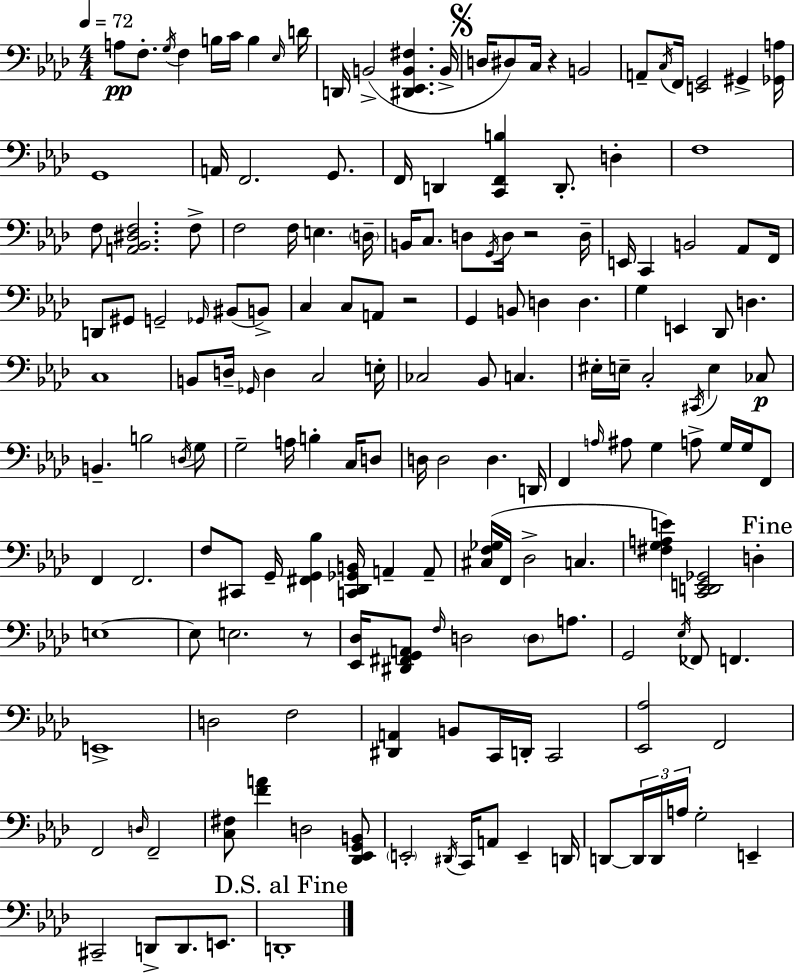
{
  \clef bass
  \numericTimeSignature
  \time 4/4
  \key f \minor
  \tempo 4 = 72
  a8\pp f8.-. \acciaccatura { g16 } f4 b16 c'16 b4 \grace { ees16 } d'16 | d,16 b,2->( <dis, ees, b, fis>4. b,16-> | \mark \markup { \musicglyph "scripts.segno" } d16 dis8) c16 r4 b,2 | a,8-- \acciaccatura { c16 } f,16 <e, g,>2 gis,4-> <ges, a>16 | \break g,1 | a,16 f,2. g,8. | f,16 d,4 <c, f, b>4 d,8.-. d4-. | f1 | \break f8 <a, bes, dis f>2. f8-> | f2 f16 e4. \parenthesize d16-- | b,16 c8. d8 \acciaccatura { g,16 } d16 r2 d16-- | e,16 c,4 b,2 aes,8 f,16 | \break d,8 gis,8 g,2-- \grace { ges,16 }( bis,8 b,8->) | c4 c8 a,8 r2 | g,4 b,8 d4 d4. | g4 e,4 des,8 d4. | \break c1 | b,8 d16-- \grace { ges,16 } d4 c2 e16-. | ces2 bes,8 c4. | eis16-. e16-- c2-. \acciaccatura { cis,16 } e4 ces8\p | \break b,4.-- b2 \acciaccatura { d16 } g8 | g2-- a16 b4-. c16 d8 | d16 d2 d4. d,16 | f,4 \grace { a16 } ais8 g4 a8-> g16 g16 f,8 | \break f,4 f,2. | f8 cis,8 g,16-- <fis, g, bes>4 <c, des, ges, b,>16 a,4-- a,8-- | <cis f ges>16( f,16 des2-> c4. | <fis g a e'>4) <c, d, e, ges,>2 d4-. | \break \once \override Score.RehearsalMark.break-visibility = #begin-of-line-invisible \once \override Score.RehearsalMark.self-alignment-X = #RIGHT \mark "Fine" e1~ | e8 e2. r8 | <ees, des>16 <dis, fis, g, a,>8 \grace { f16 } d2 \parenthesize d8 a8. | g,2 \acciaccatura { ees16 } fes,8 f,4. | \break e,1-> | d2 f2 | <dis, a,>4 b,8 c,16 d,16-. c,2 | <ees, aes>2 f,2 | \break f,2 \grace { d16 } f,2-- | <c fis>8 <f' a'>4 d2 <des, ees, g, b,>8 | \parenthesize e,2-. \acciaccatura { dis,16 } c,16 a,8 e,4-- d,16 | d,8~ \tuplet 3/2 { d,16 d,16 a16 } g2-. e,4-- | \break cis,2-- d,8-> d,8. e,8. | d,1-. | \once \override Score.RehearsalMark.break-visibility = #begin-of-line-invisible \once \override Score.RehearsalMark.self-alignment-X = #RIGHT \mark "D.S. al Fine" \bar "|."
}